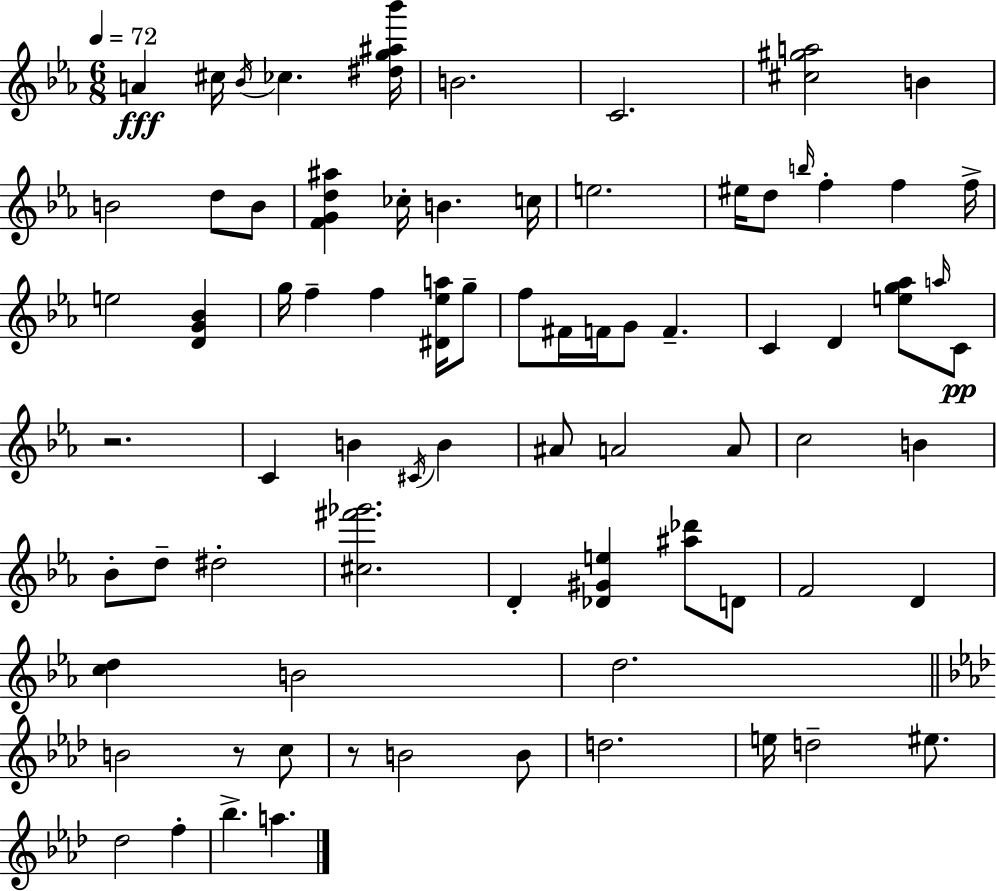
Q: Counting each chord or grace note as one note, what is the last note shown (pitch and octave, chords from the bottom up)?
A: A5